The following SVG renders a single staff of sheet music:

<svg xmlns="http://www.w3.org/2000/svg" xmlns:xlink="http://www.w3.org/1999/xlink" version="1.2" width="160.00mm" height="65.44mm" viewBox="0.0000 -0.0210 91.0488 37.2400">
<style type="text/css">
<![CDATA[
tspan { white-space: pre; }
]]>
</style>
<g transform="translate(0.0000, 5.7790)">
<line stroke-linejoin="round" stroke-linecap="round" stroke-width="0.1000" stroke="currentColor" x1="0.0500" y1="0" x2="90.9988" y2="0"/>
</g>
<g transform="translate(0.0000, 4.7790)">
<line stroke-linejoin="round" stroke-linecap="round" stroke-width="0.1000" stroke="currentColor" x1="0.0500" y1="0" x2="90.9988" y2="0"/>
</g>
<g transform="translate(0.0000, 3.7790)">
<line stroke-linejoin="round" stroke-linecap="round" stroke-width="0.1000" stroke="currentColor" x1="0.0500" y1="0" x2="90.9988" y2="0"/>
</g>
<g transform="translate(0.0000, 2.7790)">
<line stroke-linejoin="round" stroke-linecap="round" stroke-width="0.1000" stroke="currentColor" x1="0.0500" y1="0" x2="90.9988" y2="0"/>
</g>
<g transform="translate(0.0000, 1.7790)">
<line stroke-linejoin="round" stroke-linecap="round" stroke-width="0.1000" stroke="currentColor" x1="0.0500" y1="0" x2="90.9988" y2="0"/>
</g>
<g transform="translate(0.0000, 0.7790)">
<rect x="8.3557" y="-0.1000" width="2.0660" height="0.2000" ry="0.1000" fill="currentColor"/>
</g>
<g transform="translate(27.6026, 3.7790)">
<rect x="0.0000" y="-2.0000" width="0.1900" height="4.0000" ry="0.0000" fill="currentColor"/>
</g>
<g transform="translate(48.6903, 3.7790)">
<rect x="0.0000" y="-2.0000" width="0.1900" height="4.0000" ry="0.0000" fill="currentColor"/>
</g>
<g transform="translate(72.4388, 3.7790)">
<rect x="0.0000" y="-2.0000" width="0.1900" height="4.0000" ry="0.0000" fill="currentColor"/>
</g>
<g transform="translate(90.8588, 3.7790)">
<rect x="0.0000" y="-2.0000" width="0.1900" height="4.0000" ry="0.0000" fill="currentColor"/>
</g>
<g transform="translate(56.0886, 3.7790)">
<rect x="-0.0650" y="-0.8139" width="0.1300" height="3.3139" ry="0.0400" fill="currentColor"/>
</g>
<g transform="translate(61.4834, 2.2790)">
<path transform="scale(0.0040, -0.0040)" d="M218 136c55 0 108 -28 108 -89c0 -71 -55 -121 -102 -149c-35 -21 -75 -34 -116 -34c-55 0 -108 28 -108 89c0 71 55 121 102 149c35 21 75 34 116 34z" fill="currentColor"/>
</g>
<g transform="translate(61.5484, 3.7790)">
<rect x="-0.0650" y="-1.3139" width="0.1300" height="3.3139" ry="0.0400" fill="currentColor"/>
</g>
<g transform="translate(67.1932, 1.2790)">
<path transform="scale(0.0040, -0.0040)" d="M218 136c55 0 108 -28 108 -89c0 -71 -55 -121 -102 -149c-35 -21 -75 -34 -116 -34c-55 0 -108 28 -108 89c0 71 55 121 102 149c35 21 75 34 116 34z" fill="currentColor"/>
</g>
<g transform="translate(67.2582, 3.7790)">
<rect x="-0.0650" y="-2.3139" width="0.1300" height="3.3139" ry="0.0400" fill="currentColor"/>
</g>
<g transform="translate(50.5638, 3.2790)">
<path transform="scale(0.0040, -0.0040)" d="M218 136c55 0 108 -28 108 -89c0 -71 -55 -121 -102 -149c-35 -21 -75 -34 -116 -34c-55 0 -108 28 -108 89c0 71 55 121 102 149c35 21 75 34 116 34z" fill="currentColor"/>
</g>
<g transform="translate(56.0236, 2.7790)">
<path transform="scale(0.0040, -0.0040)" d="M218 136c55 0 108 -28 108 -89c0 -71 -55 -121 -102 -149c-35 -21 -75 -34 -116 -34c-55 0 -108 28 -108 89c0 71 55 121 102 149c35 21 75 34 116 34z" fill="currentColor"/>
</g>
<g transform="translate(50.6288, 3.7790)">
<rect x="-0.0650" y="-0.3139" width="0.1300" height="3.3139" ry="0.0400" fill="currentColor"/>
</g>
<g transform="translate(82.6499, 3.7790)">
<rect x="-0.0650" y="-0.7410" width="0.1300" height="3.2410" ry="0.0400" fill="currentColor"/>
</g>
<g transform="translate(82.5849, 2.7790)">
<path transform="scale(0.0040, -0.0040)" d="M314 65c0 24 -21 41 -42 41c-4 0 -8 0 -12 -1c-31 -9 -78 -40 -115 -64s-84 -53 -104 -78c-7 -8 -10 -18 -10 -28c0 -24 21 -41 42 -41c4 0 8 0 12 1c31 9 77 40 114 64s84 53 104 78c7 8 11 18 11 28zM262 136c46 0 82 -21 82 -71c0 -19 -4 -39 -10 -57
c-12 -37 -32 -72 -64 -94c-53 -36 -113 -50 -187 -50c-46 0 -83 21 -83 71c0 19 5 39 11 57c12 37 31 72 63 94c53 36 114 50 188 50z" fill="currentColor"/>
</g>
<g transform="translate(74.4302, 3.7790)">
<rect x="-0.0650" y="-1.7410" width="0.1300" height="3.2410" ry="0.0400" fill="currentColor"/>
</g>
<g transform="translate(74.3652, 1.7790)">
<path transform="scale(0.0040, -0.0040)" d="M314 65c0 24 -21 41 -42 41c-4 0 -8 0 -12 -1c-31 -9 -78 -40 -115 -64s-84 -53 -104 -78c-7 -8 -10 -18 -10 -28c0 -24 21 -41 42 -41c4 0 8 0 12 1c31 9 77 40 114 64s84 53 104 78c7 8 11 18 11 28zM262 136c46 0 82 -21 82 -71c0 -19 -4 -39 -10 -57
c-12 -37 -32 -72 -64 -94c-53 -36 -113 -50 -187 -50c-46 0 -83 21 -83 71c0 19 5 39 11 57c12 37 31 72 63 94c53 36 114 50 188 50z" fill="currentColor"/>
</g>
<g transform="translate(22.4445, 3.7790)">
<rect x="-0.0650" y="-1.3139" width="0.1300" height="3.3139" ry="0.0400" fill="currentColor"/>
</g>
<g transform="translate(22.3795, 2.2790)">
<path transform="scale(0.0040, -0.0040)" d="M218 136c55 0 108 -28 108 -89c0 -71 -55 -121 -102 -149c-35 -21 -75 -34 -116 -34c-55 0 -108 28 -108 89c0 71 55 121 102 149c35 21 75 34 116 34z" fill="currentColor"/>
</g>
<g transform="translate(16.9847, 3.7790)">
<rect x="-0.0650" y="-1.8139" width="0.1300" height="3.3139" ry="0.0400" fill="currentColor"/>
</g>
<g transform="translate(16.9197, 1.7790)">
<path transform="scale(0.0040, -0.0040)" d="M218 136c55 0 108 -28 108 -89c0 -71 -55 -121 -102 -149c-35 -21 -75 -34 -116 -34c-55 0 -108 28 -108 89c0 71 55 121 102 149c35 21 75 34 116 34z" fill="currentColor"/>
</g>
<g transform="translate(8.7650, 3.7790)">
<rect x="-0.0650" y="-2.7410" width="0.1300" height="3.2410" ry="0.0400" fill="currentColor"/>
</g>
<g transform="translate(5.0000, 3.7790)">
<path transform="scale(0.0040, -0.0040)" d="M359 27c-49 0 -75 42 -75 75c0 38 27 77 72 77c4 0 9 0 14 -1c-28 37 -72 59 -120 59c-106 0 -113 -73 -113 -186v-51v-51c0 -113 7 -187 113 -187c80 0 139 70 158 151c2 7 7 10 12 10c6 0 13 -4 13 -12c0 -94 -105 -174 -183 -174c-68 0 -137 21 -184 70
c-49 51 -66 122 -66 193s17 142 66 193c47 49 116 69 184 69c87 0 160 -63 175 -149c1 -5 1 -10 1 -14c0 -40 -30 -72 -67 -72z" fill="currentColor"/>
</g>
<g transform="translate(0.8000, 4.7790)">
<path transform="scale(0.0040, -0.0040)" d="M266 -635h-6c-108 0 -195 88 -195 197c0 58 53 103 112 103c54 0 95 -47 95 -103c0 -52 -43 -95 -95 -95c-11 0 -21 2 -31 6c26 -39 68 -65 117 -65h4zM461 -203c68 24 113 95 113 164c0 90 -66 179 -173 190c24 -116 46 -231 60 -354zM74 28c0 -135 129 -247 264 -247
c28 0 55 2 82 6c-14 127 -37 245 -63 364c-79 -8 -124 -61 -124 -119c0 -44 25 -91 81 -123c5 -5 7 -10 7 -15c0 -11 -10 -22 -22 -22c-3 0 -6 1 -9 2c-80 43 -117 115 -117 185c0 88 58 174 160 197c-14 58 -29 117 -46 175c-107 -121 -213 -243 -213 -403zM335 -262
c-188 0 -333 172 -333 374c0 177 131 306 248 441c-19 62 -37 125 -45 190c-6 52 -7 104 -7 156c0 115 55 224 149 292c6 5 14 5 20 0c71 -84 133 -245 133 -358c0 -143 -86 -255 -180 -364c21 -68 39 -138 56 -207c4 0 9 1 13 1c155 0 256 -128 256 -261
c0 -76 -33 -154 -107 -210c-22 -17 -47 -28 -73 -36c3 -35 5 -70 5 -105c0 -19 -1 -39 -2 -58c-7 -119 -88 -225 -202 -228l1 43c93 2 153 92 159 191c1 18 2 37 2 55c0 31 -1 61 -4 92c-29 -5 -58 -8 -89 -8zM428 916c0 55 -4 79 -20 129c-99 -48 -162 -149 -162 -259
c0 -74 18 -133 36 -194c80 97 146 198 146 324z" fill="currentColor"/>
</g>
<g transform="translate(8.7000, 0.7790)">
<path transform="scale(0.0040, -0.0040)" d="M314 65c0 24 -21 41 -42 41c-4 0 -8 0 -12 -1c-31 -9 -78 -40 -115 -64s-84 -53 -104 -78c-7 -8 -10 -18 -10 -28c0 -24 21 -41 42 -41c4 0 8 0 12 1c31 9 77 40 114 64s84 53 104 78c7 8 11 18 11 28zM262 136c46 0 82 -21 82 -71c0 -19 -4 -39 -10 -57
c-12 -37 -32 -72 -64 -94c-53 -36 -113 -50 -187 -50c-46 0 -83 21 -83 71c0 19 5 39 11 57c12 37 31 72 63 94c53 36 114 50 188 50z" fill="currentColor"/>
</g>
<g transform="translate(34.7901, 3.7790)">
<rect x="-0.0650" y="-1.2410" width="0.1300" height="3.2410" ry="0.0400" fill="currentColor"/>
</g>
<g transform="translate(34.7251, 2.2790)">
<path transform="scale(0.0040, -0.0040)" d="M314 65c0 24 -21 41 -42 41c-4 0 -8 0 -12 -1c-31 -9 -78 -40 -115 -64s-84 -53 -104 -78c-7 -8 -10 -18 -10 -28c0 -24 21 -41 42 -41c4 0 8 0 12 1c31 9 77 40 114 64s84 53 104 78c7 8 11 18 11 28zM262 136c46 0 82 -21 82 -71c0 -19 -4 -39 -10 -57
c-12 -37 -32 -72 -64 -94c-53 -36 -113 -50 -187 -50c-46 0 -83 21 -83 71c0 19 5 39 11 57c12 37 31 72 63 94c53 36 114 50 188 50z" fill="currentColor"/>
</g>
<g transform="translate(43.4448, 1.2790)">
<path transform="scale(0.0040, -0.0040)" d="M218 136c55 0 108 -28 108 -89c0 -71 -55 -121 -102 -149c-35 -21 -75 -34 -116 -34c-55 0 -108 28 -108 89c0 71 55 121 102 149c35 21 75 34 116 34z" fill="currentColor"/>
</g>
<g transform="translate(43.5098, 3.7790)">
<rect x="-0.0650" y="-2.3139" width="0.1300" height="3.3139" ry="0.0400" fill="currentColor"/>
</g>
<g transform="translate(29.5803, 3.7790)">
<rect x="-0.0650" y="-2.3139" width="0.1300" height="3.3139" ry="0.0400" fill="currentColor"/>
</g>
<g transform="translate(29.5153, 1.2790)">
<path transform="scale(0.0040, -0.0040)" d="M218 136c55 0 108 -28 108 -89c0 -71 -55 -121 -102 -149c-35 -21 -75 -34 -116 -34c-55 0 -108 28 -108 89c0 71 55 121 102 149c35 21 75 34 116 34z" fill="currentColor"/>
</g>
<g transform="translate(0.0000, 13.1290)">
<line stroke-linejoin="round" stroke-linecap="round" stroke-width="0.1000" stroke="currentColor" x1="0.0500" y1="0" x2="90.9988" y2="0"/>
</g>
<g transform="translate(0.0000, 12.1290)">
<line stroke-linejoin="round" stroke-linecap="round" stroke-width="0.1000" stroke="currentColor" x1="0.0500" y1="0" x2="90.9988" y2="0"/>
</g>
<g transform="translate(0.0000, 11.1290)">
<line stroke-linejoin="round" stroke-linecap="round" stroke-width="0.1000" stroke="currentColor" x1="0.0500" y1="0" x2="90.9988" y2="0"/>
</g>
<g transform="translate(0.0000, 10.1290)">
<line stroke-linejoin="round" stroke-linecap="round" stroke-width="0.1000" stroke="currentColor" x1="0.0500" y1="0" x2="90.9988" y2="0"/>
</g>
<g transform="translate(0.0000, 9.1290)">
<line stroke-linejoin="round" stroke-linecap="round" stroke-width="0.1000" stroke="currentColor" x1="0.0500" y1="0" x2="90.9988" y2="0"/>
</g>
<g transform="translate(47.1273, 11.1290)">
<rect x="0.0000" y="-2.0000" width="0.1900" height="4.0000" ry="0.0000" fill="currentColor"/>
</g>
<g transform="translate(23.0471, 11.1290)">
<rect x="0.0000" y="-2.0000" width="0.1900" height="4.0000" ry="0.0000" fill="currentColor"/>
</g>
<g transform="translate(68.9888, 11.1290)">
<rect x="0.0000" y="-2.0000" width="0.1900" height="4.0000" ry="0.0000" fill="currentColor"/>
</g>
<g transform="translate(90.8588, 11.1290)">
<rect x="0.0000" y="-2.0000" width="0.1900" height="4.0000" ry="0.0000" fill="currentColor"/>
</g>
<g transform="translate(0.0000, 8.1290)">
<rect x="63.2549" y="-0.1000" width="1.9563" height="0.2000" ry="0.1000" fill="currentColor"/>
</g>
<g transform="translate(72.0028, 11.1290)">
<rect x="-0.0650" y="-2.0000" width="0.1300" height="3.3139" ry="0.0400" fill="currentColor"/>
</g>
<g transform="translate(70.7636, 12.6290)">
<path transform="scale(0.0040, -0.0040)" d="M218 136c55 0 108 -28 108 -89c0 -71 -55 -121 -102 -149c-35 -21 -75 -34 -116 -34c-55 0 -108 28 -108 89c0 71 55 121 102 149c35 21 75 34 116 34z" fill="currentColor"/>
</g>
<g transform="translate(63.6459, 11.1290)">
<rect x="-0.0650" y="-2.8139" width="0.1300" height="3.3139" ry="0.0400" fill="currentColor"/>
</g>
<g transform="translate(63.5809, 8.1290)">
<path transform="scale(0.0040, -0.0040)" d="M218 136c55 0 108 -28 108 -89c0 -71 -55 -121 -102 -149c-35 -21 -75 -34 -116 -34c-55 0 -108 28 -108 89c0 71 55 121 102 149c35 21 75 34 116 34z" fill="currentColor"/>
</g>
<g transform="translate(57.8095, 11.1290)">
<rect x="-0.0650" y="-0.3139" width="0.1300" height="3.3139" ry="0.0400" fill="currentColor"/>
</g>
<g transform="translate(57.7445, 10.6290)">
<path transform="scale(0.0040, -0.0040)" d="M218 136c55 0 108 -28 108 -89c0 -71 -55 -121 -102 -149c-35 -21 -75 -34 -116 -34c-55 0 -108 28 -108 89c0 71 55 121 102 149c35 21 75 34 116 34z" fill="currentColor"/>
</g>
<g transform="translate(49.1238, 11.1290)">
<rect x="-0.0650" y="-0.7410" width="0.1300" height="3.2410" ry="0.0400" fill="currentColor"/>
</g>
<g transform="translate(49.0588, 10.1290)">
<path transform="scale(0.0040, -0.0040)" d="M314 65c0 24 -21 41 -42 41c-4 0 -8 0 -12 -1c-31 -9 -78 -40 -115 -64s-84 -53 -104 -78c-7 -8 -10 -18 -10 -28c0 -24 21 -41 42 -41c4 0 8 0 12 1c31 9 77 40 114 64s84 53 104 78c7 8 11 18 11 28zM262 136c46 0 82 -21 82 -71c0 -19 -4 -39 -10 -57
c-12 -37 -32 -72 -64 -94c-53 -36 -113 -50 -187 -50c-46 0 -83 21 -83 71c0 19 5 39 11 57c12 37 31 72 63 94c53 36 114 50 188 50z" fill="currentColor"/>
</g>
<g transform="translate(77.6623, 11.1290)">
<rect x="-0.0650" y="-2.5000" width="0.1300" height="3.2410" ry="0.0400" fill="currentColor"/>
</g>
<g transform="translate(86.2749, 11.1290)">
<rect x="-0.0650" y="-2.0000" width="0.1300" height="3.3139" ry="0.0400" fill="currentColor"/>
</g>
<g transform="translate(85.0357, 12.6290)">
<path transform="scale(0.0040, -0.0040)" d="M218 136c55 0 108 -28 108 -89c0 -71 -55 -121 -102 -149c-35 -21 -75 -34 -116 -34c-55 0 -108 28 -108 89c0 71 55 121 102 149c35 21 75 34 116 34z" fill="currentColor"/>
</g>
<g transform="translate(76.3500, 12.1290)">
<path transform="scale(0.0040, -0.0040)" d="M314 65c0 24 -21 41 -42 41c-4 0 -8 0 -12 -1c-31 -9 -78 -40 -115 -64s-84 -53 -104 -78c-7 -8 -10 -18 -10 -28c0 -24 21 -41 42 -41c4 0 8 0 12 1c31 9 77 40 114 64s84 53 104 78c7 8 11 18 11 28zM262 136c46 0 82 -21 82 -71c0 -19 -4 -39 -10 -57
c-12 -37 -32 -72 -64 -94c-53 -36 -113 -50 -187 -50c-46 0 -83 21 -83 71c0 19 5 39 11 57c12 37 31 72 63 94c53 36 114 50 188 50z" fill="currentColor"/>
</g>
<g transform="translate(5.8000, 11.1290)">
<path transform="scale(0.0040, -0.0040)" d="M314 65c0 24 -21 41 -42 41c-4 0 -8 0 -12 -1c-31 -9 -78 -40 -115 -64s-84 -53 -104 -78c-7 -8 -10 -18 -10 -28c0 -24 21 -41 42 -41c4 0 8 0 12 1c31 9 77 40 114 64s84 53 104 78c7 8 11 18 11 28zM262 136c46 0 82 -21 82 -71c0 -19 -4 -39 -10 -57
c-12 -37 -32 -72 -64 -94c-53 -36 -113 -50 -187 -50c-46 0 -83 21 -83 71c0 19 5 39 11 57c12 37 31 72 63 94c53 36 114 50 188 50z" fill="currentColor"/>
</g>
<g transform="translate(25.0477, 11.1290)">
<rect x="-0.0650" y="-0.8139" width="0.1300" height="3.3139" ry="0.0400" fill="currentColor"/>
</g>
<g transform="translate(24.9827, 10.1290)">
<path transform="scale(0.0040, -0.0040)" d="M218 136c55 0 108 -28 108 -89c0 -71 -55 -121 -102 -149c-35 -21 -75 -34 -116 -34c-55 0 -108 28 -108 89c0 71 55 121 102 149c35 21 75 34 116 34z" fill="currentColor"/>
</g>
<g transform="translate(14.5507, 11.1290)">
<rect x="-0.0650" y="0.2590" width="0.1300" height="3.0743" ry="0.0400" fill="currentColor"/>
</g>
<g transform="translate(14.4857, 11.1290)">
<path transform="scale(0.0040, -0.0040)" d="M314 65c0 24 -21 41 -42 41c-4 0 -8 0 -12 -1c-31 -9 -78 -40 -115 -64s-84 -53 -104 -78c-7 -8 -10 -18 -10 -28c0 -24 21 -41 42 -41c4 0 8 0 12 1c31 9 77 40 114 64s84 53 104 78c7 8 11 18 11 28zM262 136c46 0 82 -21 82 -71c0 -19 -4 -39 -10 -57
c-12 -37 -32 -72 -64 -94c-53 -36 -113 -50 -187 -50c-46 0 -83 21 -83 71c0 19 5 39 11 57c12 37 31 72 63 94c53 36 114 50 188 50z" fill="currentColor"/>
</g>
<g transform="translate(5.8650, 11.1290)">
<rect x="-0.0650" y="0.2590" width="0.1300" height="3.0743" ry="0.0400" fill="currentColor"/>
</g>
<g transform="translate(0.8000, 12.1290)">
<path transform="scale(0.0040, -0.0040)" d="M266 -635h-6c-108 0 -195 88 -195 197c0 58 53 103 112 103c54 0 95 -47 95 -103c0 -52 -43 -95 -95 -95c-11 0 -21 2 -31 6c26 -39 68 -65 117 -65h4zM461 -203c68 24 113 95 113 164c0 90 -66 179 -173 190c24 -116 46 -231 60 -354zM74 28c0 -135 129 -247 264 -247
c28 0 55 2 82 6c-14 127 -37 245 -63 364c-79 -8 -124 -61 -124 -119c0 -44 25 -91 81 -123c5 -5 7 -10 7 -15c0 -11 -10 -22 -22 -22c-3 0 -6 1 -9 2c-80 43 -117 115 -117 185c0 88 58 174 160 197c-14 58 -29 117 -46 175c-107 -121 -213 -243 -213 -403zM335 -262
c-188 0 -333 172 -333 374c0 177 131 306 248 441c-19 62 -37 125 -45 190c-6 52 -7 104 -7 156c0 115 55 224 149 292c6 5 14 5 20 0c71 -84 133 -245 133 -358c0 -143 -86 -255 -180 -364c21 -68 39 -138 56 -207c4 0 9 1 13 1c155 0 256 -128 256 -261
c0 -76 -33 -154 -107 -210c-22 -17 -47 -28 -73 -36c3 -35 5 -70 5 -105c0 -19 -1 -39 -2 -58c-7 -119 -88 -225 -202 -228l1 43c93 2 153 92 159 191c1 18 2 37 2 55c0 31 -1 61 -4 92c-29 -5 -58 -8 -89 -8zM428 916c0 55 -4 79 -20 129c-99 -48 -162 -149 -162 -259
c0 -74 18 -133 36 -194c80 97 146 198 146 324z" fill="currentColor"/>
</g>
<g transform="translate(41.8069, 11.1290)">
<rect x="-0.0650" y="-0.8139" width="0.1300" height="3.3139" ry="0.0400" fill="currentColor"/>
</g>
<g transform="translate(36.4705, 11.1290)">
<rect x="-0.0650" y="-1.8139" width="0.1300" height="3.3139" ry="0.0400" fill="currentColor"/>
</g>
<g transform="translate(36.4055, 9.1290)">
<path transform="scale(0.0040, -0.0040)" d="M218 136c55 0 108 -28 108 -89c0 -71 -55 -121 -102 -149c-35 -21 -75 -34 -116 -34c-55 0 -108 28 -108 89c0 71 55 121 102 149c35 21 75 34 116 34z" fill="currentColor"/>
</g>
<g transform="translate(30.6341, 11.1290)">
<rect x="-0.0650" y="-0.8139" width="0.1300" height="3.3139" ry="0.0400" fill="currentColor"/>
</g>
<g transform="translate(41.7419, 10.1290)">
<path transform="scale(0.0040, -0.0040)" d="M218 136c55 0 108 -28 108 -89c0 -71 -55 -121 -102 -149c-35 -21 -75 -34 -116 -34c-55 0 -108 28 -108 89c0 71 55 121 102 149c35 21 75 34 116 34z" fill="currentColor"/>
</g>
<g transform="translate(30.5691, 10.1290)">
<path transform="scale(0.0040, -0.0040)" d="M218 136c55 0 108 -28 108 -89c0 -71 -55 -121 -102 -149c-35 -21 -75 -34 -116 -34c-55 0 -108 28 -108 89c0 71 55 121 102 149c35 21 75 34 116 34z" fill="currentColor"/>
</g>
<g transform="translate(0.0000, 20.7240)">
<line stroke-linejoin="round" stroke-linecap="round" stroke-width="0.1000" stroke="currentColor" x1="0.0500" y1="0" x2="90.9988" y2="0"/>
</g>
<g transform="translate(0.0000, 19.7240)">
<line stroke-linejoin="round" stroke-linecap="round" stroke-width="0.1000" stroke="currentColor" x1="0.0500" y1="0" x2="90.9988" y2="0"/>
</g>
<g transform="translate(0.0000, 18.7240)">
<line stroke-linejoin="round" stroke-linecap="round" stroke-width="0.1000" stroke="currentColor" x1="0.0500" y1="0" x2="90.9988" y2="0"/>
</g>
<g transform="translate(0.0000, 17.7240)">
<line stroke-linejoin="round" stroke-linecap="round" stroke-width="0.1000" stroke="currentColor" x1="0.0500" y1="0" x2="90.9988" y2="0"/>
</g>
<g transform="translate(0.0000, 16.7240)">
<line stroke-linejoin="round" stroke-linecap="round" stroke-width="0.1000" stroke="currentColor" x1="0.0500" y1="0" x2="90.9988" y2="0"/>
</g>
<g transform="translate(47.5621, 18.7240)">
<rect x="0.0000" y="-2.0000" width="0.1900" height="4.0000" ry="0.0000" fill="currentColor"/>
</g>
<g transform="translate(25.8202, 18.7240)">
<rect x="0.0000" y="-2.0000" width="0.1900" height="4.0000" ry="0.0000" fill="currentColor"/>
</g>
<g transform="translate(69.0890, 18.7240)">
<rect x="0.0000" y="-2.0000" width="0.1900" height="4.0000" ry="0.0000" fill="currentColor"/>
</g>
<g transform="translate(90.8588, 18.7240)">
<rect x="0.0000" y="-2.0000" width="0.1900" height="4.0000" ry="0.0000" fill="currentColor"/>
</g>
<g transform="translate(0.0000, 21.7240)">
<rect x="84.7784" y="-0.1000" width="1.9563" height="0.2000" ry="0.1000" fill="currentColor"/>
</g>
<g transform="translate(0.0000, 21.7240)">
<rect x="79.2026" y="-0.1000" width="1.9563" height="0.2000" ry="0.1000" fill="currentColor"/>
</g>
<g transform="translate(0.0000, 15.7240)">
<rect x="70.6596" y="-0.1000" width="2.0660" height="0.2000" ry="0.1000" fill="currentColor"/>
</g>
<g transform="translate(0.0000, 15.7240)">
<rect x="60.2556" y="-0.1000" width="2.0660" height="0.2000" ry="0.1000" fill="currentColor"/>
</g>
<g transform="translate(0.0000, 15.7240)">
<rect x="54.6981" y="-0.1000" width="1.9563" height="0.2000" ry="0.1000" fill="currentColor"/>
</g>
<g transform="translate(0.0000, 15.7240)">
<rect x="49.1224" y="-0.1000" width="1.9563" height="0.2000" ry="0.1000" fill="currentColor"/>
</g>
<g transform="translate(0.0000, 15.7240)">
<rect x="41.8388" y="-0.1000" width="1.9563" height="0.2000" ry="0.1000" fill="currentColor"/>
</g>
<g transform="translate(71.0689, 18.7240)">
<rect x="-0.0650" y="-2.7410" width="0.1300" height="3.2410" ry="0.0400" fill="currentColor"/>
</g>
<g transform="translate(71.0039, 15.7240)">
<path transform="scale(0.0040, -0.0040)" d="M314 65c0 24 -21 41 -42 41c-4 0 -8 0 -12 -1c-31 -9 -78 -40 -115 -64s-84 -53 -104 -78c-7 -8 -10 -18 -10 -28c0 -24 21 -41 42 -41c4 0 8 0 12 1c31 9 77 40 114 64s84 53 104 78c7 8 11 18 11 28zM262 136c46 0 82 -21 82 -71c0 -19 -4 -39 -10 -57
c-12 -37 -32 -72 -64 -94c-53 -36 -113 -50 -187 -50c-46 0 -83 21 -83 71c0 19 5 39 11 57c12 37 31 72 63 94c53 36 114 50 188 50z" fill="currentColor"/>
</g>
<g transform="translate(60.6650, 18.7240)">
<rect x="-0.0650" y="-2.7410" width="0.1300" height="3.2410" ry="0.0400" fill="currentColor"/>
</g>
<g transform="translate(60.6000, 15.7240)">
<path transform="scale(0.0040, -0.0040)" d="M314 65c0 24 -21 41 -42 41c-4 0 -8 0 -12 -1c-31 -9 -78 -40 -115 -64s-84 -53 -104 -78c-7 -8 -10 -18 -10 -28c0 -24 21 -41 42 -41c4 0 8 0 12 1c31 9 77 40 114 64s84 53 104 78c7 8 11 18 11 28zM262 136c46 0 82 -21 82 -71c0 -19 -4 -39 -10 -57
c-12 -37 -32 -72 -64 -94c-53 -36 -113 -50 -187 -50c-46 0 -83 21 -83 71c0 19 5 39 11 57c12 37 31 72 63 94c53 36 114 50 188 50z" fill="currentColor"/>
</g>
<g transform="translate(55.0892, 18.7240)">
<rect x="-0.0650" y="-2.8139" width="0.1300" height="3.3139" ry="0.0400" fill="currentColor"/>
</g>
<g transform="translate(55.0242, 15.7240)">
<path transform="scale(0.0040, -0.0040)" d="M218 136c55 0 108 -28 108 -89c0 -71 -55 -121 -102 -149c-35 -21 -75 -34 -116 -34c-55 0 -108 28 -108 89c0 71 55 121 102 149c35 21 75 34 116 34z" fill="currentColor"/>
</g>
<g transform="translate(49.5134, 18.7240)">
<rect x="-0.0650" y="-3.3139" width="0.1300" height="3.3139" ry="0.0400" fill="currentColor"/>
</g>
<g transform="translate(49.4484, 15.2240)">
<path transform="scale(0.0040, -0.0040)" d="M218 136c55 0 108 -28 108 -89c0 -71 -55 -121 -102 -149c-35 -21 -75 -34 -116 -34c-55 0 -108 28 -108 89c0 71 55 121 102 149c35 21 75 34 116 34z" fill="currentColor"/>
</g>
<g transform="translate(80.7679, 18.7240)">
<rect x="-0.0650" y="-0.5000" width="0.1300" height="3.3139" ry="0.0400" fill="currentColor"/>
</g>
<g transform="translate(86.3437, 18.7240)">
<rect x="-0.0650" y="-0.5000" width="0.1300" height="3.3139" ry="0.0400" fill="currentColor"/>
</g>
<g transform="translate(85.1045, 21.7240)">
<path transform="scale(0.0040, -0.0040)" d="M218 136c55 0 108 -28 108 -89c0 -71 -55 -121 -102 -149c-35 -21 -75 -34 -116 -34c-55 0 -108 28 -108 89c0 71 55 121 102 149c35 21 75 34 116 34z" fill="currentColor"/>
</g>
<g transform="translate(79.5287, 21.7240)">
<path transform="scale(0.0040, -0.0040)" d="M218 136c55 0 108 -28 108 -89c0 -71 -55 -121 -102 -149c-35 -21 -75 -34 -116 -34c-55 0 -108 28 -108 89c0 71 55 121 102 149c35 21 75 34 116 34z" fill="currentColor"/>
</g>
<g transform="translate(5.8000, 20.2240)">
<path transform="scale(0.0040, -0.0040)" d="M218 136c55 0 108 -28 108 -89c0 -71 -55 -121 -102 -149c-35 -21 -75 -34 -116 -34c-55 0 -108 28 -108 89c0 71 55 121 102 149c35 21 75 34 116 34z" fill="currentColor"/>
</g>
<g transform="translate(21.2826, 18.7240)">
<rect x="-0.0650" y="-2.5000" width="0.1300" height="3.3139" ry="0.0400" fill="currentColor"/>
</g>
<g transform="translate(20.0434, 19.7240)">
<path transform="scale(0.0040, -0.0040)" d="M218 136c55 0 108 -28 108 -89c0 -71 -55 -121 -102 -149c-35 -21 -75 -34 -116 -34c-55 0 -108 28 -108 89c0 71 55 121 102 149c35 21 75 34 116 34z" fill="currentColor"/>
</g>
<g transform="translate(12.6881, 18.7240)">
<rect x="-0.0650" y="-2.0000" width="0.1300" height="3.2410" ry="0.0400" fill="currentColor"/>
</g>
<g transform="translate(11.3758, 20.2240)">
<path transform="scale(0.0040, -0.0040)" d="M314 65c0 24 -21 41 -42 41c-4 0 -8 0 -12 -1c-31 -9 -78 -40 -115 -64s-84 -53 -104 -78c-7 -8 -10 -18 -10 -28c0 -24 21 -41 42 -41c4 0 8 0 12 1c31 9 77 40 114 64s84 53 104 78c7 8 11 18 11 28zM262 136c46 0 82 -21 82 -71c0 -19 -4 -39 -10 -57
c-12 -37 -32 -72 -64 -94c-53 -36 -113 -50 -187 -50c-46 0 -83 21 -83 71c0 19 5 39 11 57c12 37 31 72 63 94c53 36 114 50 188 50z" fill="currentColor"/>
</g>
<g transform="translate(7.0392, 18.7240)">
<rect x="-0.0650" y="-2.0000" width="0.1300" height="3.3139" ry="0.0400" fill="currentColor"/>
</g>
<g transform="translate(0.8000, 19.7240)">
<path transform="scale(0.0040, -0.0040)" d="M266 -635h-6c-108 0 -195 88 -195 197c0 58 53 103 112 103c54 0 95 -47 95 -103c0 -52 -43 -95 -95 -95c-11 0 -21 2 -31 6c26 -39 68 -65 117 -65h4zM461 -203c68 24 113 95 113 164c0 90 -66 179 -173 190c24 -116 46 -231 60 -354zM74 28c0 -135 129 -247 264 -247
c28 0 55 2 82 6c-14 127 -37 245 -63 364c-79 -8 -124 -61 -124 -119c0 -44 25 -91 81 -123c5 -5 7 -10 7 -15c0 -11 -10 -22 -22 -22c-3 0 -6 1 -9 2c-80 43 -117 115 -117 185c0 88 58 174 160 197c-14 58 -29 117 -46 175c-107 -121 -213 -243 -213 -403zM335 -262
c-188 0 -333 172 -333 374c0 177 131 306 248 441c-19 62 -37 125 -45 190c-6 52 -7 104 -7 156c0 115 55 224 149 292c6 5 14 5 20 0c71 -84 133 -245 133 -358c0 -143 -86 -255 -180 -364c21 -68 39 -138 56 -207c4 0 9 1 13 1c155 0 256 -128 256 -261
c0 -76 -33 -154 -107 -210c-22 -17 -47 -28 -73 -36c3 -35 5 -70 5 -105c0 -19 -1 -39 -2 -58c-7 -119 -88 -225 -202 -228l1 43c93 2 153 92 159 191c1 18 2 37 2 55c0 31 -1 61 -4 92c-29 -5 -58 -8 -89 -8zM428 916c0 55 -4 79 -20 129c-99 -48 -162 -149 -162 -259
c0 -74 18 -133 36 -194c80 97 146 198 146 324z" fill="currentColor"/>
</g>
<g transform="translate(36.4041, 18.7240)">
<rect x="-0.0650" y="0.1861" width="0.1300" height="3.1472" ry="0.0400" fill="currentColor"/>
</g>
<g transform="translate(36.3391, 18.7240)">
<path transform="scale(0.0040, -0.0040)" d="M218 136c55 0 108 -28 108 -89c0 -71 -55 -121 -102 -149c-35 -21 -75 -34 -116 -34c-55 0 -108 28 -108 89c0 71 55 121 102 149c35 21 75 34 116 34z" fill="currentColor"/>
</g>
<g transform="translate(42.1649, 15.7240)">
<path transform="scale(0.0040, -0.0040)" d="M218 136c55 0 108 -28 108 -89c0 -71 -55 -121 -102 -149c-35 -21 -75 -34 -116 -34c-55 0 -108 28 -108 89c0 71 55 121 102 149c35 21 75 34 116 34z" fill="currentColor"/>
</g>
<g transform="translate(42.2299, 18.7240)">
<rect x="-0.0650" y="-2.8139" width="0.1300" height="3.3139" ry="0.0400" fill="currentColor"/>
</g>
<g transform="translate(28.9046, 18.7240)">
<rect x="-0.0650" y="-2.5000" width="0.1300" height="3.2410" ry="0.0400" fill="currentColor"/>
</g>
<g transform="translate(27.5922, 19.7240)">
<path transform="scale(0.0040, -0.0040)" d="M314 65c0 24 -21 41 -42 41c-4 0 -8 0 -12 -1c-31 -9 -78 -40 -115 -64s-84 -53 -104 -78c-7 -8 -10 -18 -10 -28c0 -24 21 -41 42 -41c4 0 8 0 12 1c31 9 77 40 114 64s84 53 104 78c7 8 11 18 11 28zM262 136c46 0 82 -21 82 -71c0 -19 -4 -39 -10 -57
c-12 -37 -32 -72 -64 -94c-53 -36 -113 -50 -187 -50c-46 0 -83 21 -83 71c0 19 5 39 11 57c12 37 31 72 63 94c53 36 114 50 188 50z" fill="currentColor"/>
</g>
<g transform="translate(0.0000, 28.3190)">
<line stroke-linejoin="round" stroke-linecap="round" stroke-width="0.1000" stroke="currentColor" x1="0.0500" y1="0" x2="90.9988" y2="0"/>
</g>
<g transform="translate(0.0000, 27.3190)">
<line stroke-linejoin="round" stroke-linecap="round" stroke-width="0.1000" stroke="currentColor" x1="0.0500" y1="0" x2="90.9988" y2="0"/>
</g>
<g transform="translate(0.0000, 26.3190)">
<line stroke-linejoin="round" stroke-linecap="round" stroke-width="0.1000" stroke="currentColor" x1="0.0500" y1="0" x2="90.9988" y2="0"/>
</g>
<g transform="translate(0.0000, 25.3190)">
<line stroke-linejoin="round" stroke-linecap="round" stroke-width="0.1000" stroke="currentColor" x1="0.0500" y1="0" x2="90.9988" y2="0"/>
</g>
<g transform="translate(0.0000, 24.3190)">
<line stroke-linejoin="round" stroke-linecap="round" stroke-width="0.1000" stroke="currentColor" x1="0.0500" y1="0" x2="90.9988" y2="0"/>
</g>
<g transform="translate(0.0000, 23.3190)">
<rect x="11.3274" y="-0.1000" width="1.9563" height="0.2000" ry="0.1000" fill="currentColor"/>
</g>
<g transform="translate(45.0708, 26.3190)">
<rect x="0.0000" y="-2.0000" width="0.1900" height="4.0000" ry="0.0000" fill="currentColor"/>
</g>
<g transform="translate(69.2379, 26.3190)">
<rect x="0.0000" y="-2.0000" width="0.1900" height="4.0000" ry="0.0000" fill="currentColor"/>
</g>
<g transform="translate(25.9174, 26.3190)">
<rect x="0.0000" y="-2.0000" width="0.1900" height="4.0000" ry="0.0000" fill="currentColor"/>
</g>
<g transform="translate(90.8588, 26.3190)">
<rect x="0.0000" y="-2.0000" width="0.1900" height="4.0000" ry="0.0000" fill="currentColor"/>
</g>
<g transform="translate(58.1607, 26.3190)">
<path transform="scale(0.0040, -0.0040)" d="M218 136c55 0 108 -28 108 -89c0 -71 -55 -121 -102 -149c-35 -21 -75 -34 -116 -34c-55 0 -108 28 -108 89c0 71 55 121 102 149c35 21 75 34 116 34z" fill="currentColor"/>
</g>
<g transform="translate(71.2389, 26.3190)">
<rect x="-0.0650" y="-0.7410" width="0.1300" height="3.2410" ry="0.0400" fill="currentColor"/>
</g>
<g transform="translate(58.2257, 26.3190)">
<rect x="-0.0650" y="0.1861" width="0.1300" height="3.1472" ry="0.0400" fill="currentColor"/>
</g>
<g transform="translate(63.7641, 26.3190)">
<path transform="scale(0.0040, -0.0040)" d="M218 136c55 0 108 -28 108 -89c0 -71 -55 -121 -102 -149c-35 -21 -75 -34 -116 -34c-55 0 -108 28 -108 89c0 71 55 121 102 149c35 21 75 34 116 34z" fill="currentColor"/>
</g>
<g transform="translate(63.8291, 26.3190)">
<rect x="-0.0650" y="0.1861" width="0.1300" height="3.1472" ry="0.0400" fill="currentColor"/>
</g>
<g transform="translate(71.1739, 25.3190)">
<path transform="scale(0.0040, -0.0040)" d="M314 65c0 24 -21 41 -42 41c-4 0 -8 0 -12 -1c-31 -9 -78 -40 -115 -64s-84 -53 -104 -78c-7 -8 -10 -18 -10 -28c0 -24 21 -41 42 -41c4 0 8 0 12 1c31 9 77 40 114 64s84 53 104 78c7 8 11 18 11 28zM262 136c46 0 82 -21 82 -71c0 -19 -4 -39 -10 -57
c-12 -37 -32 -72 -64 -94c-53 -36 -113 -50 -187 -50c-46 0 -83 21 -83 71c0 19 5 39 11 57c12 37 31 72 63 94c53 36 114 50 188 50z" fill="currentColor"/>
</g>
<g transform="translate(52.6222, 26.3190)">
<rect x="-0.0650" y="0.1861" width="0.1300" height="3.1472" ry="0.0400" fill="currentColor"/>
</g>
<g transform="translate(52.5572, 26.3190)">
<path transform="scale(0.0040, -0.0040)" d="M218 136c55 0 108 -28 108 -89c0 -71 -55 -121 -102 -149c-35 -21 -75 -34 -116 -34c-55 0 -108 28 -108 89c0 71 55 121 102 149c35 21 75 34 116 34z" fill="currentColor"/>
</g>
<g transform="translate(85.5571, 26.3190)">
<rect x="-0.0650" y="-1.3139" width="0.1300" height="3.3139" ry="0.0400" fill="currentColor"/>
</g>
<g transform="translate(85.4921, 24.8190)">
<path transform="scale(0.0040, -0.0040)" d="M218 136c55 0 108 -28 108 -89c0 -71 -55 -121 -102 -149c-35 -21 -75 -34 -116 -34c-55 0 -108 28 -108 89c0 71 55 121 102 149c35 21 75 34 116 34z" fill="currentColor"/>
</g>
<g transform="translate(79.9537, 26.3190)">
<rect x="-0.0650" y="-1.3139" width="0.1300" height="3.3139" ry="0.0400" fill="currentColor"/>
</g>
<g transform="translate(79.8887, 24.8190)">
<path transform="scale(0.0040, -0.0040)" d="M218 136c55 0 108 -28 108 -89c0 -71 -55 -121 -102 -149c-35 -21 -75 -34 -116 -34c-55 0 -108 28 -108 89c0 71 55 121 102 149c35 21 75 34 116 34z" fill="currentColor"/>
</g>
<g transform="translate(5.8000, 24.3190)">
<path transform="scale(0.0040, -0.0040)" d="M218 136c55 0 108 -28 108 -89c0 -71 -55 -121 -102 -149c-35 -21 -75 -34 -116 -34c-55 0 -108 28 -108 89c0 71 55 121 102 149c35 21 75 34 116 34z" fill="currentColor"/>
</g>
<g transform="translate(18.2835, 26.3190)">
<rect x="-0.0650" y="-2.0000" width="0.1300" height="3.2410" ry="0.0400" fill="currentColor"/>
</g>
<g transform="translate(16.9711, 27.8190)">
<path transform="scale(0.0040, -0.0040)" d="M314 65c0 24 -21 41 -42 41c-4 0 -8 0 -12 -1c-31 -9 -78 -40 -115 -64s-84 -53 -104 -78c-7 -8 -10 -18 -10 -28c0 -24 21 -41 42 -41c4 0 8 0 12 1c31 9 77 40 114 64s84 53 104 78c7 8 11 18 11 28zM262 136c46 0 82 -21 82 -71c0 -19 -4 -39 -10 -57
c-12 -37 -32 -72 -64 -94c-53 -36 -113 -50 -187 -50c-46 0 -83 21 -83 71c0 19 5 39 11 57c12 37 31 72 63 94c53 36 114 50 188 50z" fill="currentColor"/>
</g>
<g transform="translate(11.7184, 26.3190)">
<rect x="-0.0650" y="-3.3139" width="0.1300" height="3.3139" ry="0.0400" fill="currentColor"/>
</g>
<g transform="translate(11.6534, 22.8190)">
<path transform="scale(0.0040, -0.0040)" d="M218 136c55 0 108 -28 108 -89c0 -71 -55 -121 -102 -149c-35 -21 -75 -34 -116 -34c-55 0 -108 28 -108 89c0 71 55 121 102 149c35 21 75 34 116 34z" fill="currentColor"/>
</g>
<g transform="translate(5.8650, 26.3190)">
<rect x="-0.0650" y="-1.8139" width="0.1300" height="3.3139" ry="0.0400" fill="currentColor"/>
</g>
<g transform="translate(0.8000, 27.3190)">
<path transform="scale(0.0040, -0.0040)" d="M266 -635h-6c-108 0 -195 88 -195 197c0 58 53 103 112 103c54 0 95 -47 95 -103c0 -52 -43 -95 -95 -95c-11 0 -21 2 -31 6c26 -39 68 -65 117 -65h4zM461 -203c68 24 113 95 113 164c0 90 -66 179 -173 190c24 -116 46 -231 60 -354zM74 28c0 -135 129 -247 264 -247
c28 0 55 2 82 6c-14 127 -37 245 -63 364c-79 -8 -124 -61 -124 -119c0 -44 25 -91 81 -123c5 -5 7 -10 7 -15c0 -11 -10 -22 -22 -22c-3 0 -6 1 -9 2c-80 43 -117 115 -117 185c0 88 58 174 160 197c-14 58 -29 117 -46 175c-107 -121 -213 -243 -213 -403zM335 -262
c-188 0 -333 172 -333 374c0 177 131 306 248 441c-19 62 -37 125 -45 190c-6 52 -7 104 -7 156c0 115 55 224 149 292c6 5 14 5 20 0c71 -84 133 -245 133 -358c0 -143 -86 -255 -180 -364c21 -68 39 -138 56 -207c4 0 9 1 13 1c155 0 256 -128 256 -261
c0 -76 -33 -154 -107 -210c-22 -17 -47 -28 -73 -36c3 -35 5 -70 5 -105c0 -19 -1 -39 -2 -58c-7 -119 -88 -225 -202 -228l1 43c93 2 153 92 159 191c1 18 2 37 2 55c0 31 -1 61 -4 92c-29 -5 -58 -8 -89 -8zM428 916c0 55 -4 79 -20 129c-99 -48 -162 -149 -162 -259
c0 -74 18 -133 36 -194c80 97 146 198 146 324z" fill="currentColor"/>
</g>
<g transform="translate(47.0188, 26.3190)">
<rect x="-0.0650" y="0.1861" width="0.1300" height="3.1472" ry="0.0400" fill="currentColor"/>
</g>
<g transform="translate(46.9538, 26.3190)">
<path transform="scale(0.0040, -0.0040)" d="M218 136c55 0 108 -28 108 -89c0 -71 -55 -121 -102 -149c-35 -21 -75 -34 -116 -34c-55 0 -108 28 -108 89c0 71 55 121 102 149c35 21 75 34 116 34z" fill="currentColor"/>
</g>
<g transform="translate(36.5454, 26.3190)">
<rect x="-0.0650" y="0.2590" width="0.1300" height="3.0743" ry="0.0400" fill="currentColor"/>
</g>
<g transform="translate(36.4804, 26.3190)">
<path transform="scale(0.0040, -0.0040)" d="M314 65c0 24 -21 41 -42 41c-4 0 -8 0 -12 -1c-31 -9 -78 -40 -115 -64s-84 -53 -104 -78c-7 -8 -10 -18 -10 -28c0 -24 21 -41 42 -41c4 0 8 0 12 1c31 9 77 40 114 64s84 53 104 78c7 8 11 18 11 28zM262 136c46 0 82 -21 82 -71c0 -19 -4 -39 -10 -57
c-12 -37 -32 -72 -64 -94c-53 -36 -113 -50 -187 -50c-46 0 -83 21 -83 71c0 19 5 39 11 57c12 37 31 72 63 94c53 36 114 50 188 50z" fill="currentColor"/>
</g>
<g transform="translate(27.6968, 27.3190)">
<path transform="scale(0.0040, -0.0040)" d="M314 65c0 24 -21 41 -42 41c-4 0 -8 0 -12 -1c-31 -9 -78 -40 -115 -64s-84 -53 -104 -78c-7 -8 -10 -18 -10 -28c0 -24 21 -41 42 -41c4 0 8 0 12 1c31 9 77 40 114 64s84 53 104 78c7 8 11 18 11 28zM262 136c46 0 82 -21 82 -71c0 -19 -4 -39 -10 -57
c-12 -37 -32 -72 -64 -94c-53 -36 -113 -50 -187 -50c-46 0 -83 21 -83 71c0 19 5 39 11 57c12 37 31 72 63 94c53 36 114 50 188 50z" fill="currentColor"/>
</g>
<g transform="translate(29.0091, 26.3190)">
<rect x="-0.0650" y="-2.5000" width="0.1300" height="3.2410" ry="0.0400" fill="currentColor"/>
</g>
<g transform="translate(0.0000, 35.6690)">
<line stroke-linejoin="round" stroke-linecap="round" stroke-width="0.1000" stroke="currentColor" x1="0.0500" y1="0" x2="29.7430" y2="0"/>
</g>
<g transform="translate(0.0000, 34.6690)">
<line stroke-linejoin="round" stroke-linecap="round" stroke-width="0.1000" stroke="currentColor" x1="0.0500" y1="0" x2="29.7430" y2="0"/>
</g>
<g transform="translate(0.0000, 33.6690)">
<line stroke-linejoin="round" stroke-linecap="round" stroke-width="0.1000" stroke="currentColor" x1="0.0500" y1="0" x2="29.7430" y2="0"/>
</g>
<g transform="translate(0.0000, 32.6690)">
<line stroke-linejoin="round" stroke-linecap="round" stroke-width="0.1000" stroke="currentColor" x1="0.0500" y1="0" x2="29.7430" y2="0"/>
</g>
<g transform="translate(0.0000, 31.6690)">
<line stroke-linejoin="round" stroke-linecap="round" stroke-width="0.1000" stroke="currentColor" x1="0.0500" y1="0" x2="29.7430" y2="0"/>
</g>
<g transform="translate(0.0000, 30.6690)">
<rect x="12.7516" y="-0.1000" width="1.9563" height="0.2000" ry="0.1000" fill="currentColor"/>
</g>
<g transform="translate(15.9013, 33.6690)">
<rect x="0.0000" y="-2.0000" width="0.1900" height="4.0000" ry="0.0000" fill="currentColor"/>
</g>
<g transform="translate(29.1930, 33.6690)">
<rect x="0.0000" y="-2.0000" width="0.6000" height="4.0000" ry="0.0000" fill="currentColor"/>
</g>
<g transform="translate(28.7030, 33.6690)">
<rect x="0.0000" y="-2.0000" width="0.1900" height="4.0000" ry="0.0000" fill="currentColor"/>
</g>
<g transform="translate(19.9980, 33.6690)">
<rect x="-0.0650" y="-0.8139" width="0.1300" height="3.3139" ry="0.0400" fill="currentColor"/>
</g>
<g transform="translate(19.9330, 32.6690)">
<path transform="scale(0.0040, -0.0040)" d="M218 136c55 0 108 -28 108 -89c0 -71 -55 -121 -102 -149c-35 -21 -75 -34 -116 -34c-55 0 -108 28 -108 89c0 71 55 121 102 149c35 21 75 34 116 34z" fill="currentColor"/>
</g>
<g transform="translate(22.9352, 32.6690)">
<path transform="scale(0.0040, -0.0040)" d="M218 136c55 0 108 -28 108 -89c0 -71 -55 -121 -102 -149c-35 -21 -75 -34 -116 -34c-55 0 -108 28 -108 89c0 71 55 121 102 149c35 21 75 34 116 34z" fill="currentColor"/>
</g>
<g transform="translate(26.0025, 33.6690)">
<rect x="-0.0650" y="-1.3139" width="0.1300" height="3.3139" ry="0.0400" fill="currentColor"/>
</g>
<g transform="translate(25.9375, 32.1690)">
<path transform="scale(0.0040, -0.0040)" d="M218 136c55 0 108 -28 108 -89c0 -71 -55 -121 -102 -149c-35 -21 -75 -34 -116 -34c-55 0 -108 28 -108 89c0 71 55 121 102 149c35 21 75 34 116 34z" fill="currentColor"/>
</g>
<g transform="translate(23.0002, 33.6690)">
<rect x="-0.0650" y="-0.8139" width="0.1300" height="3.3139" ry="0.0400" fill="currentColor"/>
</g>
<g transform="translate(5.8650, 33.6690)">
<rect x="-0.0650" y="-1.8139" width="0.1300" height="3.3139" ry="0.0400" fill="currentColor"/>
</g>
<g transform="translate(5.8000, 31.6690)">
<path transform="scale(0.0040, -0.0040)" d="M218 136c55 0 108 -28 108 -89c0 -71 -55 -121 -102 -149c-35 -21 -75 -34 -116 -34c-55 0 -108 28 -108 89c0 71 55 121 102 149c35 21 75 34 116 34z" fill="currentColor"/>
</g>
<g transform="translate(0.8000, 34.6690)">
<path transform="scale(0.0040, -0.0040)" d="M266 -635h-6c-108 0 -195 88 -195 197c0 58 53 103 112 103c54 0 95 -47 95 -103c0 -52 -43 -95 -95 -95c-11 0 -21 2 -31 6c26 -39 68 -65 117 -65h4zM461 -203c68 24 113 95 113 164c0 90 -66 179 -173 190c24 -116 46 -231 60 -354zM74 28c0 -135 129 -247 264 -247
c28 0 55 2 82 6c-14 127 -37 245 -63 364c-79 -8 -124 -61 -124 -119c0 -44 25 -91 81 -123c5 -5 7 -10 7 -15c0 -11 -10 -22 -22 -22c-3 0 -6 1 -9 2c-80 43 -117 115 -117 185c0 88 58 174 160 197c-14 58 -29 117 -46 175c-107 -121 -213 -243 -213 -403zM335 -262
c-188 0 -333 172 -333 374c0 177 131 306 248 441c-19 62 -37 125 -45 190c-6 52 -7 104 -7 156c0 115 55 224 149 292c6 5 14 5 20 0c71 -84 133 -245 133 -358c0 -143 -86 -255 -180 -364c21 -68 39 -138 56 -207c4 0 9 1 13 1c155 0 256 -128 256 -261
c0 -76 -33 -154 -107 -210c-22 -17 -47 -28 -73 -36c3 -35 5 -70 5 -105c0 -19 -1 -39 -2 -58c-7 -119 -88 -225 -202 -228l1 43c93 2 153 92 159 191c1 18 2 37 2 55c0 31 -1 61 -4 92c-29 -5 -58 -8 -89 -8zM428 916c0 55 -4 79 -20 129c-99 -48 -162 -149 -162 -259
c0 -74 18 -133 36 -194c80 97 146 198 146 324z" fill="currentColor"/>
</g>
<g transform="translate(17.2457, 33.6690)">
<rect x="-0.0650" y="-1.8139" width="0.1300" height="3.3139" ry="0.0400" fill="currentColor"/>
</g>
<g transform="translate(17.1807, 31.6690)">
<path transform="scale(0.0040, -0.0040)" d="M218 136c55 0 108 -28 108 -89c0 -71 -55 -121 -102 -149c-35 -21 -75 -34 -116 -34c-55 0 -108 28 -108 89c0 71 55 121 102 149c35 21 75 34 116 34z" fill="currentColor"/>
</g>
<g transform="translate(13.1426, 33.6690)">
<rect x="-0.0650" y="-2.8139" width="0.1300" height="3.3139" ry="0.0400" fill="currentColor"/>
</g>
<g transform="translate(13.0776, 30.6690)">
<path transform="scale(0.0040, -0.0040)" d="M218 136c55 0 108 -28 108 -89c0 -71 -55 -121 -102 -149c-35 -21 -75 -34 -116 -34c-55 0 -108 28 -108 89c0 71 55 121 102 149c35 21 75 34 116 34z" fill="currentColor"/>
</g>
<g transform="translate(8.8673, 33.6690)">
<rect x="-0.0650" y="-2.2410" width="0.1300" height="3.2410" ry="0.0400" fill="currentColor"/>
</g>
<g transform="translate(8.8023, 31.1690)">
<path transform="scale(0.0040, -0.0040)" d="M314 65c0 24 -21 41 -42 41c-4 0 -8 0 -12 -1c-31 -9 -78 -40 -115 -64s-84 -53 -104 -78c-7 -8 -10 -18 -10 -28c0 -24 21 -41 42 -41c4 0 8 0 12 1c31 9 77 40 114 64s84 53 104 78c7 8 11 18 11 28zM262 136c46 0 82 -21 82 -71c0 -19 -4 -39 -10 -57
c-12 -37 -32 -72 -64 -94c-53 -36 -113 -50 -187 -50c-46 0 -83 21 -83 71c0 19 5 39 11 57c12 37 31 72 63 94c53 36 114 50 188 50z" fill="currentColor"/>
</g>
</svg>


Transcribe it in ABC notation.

X:1
T:
M:C
L:1/8
K:C
a4 f2 e2 | g2 e4 g2 | c2 d2 e2 g2 | f4 d4 |
B4 B4 | d2 d2 f2 d2 | d4 c2 a2 | F2 G4 F2 |
F2 F4 G2 | G4 B2 a2 | b2 a2 a4 | a4 C2 C2 |
f2 b2 F4 | G4 B4 | B2 B2 B2 B2 | d4 e2 e2 |
f2 g4 a2 | f2 d2 d2 e2 |]